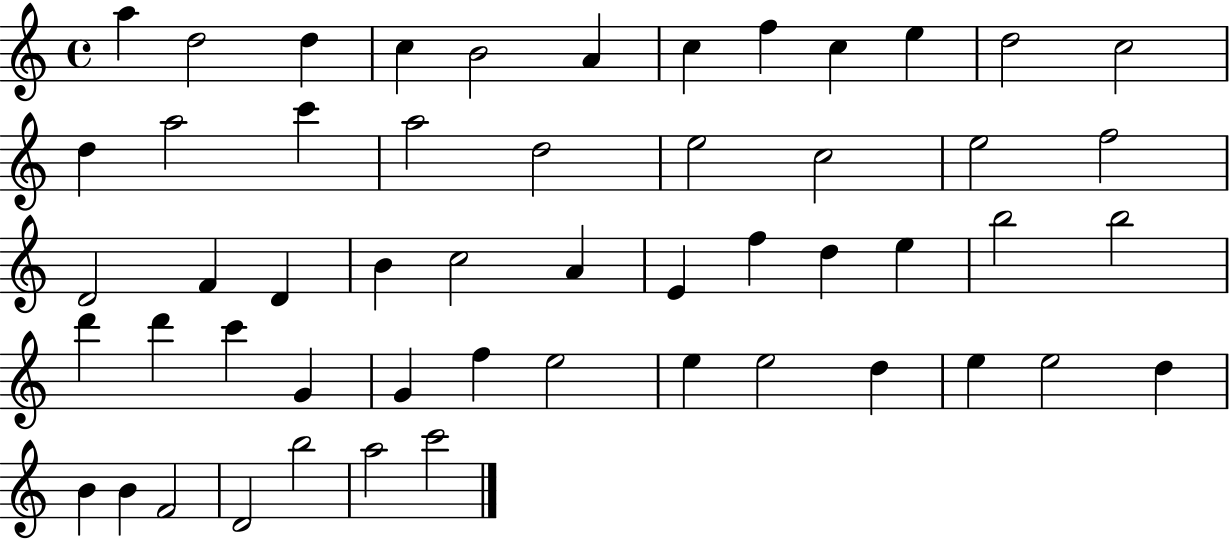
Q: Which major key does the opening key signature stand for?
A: C major